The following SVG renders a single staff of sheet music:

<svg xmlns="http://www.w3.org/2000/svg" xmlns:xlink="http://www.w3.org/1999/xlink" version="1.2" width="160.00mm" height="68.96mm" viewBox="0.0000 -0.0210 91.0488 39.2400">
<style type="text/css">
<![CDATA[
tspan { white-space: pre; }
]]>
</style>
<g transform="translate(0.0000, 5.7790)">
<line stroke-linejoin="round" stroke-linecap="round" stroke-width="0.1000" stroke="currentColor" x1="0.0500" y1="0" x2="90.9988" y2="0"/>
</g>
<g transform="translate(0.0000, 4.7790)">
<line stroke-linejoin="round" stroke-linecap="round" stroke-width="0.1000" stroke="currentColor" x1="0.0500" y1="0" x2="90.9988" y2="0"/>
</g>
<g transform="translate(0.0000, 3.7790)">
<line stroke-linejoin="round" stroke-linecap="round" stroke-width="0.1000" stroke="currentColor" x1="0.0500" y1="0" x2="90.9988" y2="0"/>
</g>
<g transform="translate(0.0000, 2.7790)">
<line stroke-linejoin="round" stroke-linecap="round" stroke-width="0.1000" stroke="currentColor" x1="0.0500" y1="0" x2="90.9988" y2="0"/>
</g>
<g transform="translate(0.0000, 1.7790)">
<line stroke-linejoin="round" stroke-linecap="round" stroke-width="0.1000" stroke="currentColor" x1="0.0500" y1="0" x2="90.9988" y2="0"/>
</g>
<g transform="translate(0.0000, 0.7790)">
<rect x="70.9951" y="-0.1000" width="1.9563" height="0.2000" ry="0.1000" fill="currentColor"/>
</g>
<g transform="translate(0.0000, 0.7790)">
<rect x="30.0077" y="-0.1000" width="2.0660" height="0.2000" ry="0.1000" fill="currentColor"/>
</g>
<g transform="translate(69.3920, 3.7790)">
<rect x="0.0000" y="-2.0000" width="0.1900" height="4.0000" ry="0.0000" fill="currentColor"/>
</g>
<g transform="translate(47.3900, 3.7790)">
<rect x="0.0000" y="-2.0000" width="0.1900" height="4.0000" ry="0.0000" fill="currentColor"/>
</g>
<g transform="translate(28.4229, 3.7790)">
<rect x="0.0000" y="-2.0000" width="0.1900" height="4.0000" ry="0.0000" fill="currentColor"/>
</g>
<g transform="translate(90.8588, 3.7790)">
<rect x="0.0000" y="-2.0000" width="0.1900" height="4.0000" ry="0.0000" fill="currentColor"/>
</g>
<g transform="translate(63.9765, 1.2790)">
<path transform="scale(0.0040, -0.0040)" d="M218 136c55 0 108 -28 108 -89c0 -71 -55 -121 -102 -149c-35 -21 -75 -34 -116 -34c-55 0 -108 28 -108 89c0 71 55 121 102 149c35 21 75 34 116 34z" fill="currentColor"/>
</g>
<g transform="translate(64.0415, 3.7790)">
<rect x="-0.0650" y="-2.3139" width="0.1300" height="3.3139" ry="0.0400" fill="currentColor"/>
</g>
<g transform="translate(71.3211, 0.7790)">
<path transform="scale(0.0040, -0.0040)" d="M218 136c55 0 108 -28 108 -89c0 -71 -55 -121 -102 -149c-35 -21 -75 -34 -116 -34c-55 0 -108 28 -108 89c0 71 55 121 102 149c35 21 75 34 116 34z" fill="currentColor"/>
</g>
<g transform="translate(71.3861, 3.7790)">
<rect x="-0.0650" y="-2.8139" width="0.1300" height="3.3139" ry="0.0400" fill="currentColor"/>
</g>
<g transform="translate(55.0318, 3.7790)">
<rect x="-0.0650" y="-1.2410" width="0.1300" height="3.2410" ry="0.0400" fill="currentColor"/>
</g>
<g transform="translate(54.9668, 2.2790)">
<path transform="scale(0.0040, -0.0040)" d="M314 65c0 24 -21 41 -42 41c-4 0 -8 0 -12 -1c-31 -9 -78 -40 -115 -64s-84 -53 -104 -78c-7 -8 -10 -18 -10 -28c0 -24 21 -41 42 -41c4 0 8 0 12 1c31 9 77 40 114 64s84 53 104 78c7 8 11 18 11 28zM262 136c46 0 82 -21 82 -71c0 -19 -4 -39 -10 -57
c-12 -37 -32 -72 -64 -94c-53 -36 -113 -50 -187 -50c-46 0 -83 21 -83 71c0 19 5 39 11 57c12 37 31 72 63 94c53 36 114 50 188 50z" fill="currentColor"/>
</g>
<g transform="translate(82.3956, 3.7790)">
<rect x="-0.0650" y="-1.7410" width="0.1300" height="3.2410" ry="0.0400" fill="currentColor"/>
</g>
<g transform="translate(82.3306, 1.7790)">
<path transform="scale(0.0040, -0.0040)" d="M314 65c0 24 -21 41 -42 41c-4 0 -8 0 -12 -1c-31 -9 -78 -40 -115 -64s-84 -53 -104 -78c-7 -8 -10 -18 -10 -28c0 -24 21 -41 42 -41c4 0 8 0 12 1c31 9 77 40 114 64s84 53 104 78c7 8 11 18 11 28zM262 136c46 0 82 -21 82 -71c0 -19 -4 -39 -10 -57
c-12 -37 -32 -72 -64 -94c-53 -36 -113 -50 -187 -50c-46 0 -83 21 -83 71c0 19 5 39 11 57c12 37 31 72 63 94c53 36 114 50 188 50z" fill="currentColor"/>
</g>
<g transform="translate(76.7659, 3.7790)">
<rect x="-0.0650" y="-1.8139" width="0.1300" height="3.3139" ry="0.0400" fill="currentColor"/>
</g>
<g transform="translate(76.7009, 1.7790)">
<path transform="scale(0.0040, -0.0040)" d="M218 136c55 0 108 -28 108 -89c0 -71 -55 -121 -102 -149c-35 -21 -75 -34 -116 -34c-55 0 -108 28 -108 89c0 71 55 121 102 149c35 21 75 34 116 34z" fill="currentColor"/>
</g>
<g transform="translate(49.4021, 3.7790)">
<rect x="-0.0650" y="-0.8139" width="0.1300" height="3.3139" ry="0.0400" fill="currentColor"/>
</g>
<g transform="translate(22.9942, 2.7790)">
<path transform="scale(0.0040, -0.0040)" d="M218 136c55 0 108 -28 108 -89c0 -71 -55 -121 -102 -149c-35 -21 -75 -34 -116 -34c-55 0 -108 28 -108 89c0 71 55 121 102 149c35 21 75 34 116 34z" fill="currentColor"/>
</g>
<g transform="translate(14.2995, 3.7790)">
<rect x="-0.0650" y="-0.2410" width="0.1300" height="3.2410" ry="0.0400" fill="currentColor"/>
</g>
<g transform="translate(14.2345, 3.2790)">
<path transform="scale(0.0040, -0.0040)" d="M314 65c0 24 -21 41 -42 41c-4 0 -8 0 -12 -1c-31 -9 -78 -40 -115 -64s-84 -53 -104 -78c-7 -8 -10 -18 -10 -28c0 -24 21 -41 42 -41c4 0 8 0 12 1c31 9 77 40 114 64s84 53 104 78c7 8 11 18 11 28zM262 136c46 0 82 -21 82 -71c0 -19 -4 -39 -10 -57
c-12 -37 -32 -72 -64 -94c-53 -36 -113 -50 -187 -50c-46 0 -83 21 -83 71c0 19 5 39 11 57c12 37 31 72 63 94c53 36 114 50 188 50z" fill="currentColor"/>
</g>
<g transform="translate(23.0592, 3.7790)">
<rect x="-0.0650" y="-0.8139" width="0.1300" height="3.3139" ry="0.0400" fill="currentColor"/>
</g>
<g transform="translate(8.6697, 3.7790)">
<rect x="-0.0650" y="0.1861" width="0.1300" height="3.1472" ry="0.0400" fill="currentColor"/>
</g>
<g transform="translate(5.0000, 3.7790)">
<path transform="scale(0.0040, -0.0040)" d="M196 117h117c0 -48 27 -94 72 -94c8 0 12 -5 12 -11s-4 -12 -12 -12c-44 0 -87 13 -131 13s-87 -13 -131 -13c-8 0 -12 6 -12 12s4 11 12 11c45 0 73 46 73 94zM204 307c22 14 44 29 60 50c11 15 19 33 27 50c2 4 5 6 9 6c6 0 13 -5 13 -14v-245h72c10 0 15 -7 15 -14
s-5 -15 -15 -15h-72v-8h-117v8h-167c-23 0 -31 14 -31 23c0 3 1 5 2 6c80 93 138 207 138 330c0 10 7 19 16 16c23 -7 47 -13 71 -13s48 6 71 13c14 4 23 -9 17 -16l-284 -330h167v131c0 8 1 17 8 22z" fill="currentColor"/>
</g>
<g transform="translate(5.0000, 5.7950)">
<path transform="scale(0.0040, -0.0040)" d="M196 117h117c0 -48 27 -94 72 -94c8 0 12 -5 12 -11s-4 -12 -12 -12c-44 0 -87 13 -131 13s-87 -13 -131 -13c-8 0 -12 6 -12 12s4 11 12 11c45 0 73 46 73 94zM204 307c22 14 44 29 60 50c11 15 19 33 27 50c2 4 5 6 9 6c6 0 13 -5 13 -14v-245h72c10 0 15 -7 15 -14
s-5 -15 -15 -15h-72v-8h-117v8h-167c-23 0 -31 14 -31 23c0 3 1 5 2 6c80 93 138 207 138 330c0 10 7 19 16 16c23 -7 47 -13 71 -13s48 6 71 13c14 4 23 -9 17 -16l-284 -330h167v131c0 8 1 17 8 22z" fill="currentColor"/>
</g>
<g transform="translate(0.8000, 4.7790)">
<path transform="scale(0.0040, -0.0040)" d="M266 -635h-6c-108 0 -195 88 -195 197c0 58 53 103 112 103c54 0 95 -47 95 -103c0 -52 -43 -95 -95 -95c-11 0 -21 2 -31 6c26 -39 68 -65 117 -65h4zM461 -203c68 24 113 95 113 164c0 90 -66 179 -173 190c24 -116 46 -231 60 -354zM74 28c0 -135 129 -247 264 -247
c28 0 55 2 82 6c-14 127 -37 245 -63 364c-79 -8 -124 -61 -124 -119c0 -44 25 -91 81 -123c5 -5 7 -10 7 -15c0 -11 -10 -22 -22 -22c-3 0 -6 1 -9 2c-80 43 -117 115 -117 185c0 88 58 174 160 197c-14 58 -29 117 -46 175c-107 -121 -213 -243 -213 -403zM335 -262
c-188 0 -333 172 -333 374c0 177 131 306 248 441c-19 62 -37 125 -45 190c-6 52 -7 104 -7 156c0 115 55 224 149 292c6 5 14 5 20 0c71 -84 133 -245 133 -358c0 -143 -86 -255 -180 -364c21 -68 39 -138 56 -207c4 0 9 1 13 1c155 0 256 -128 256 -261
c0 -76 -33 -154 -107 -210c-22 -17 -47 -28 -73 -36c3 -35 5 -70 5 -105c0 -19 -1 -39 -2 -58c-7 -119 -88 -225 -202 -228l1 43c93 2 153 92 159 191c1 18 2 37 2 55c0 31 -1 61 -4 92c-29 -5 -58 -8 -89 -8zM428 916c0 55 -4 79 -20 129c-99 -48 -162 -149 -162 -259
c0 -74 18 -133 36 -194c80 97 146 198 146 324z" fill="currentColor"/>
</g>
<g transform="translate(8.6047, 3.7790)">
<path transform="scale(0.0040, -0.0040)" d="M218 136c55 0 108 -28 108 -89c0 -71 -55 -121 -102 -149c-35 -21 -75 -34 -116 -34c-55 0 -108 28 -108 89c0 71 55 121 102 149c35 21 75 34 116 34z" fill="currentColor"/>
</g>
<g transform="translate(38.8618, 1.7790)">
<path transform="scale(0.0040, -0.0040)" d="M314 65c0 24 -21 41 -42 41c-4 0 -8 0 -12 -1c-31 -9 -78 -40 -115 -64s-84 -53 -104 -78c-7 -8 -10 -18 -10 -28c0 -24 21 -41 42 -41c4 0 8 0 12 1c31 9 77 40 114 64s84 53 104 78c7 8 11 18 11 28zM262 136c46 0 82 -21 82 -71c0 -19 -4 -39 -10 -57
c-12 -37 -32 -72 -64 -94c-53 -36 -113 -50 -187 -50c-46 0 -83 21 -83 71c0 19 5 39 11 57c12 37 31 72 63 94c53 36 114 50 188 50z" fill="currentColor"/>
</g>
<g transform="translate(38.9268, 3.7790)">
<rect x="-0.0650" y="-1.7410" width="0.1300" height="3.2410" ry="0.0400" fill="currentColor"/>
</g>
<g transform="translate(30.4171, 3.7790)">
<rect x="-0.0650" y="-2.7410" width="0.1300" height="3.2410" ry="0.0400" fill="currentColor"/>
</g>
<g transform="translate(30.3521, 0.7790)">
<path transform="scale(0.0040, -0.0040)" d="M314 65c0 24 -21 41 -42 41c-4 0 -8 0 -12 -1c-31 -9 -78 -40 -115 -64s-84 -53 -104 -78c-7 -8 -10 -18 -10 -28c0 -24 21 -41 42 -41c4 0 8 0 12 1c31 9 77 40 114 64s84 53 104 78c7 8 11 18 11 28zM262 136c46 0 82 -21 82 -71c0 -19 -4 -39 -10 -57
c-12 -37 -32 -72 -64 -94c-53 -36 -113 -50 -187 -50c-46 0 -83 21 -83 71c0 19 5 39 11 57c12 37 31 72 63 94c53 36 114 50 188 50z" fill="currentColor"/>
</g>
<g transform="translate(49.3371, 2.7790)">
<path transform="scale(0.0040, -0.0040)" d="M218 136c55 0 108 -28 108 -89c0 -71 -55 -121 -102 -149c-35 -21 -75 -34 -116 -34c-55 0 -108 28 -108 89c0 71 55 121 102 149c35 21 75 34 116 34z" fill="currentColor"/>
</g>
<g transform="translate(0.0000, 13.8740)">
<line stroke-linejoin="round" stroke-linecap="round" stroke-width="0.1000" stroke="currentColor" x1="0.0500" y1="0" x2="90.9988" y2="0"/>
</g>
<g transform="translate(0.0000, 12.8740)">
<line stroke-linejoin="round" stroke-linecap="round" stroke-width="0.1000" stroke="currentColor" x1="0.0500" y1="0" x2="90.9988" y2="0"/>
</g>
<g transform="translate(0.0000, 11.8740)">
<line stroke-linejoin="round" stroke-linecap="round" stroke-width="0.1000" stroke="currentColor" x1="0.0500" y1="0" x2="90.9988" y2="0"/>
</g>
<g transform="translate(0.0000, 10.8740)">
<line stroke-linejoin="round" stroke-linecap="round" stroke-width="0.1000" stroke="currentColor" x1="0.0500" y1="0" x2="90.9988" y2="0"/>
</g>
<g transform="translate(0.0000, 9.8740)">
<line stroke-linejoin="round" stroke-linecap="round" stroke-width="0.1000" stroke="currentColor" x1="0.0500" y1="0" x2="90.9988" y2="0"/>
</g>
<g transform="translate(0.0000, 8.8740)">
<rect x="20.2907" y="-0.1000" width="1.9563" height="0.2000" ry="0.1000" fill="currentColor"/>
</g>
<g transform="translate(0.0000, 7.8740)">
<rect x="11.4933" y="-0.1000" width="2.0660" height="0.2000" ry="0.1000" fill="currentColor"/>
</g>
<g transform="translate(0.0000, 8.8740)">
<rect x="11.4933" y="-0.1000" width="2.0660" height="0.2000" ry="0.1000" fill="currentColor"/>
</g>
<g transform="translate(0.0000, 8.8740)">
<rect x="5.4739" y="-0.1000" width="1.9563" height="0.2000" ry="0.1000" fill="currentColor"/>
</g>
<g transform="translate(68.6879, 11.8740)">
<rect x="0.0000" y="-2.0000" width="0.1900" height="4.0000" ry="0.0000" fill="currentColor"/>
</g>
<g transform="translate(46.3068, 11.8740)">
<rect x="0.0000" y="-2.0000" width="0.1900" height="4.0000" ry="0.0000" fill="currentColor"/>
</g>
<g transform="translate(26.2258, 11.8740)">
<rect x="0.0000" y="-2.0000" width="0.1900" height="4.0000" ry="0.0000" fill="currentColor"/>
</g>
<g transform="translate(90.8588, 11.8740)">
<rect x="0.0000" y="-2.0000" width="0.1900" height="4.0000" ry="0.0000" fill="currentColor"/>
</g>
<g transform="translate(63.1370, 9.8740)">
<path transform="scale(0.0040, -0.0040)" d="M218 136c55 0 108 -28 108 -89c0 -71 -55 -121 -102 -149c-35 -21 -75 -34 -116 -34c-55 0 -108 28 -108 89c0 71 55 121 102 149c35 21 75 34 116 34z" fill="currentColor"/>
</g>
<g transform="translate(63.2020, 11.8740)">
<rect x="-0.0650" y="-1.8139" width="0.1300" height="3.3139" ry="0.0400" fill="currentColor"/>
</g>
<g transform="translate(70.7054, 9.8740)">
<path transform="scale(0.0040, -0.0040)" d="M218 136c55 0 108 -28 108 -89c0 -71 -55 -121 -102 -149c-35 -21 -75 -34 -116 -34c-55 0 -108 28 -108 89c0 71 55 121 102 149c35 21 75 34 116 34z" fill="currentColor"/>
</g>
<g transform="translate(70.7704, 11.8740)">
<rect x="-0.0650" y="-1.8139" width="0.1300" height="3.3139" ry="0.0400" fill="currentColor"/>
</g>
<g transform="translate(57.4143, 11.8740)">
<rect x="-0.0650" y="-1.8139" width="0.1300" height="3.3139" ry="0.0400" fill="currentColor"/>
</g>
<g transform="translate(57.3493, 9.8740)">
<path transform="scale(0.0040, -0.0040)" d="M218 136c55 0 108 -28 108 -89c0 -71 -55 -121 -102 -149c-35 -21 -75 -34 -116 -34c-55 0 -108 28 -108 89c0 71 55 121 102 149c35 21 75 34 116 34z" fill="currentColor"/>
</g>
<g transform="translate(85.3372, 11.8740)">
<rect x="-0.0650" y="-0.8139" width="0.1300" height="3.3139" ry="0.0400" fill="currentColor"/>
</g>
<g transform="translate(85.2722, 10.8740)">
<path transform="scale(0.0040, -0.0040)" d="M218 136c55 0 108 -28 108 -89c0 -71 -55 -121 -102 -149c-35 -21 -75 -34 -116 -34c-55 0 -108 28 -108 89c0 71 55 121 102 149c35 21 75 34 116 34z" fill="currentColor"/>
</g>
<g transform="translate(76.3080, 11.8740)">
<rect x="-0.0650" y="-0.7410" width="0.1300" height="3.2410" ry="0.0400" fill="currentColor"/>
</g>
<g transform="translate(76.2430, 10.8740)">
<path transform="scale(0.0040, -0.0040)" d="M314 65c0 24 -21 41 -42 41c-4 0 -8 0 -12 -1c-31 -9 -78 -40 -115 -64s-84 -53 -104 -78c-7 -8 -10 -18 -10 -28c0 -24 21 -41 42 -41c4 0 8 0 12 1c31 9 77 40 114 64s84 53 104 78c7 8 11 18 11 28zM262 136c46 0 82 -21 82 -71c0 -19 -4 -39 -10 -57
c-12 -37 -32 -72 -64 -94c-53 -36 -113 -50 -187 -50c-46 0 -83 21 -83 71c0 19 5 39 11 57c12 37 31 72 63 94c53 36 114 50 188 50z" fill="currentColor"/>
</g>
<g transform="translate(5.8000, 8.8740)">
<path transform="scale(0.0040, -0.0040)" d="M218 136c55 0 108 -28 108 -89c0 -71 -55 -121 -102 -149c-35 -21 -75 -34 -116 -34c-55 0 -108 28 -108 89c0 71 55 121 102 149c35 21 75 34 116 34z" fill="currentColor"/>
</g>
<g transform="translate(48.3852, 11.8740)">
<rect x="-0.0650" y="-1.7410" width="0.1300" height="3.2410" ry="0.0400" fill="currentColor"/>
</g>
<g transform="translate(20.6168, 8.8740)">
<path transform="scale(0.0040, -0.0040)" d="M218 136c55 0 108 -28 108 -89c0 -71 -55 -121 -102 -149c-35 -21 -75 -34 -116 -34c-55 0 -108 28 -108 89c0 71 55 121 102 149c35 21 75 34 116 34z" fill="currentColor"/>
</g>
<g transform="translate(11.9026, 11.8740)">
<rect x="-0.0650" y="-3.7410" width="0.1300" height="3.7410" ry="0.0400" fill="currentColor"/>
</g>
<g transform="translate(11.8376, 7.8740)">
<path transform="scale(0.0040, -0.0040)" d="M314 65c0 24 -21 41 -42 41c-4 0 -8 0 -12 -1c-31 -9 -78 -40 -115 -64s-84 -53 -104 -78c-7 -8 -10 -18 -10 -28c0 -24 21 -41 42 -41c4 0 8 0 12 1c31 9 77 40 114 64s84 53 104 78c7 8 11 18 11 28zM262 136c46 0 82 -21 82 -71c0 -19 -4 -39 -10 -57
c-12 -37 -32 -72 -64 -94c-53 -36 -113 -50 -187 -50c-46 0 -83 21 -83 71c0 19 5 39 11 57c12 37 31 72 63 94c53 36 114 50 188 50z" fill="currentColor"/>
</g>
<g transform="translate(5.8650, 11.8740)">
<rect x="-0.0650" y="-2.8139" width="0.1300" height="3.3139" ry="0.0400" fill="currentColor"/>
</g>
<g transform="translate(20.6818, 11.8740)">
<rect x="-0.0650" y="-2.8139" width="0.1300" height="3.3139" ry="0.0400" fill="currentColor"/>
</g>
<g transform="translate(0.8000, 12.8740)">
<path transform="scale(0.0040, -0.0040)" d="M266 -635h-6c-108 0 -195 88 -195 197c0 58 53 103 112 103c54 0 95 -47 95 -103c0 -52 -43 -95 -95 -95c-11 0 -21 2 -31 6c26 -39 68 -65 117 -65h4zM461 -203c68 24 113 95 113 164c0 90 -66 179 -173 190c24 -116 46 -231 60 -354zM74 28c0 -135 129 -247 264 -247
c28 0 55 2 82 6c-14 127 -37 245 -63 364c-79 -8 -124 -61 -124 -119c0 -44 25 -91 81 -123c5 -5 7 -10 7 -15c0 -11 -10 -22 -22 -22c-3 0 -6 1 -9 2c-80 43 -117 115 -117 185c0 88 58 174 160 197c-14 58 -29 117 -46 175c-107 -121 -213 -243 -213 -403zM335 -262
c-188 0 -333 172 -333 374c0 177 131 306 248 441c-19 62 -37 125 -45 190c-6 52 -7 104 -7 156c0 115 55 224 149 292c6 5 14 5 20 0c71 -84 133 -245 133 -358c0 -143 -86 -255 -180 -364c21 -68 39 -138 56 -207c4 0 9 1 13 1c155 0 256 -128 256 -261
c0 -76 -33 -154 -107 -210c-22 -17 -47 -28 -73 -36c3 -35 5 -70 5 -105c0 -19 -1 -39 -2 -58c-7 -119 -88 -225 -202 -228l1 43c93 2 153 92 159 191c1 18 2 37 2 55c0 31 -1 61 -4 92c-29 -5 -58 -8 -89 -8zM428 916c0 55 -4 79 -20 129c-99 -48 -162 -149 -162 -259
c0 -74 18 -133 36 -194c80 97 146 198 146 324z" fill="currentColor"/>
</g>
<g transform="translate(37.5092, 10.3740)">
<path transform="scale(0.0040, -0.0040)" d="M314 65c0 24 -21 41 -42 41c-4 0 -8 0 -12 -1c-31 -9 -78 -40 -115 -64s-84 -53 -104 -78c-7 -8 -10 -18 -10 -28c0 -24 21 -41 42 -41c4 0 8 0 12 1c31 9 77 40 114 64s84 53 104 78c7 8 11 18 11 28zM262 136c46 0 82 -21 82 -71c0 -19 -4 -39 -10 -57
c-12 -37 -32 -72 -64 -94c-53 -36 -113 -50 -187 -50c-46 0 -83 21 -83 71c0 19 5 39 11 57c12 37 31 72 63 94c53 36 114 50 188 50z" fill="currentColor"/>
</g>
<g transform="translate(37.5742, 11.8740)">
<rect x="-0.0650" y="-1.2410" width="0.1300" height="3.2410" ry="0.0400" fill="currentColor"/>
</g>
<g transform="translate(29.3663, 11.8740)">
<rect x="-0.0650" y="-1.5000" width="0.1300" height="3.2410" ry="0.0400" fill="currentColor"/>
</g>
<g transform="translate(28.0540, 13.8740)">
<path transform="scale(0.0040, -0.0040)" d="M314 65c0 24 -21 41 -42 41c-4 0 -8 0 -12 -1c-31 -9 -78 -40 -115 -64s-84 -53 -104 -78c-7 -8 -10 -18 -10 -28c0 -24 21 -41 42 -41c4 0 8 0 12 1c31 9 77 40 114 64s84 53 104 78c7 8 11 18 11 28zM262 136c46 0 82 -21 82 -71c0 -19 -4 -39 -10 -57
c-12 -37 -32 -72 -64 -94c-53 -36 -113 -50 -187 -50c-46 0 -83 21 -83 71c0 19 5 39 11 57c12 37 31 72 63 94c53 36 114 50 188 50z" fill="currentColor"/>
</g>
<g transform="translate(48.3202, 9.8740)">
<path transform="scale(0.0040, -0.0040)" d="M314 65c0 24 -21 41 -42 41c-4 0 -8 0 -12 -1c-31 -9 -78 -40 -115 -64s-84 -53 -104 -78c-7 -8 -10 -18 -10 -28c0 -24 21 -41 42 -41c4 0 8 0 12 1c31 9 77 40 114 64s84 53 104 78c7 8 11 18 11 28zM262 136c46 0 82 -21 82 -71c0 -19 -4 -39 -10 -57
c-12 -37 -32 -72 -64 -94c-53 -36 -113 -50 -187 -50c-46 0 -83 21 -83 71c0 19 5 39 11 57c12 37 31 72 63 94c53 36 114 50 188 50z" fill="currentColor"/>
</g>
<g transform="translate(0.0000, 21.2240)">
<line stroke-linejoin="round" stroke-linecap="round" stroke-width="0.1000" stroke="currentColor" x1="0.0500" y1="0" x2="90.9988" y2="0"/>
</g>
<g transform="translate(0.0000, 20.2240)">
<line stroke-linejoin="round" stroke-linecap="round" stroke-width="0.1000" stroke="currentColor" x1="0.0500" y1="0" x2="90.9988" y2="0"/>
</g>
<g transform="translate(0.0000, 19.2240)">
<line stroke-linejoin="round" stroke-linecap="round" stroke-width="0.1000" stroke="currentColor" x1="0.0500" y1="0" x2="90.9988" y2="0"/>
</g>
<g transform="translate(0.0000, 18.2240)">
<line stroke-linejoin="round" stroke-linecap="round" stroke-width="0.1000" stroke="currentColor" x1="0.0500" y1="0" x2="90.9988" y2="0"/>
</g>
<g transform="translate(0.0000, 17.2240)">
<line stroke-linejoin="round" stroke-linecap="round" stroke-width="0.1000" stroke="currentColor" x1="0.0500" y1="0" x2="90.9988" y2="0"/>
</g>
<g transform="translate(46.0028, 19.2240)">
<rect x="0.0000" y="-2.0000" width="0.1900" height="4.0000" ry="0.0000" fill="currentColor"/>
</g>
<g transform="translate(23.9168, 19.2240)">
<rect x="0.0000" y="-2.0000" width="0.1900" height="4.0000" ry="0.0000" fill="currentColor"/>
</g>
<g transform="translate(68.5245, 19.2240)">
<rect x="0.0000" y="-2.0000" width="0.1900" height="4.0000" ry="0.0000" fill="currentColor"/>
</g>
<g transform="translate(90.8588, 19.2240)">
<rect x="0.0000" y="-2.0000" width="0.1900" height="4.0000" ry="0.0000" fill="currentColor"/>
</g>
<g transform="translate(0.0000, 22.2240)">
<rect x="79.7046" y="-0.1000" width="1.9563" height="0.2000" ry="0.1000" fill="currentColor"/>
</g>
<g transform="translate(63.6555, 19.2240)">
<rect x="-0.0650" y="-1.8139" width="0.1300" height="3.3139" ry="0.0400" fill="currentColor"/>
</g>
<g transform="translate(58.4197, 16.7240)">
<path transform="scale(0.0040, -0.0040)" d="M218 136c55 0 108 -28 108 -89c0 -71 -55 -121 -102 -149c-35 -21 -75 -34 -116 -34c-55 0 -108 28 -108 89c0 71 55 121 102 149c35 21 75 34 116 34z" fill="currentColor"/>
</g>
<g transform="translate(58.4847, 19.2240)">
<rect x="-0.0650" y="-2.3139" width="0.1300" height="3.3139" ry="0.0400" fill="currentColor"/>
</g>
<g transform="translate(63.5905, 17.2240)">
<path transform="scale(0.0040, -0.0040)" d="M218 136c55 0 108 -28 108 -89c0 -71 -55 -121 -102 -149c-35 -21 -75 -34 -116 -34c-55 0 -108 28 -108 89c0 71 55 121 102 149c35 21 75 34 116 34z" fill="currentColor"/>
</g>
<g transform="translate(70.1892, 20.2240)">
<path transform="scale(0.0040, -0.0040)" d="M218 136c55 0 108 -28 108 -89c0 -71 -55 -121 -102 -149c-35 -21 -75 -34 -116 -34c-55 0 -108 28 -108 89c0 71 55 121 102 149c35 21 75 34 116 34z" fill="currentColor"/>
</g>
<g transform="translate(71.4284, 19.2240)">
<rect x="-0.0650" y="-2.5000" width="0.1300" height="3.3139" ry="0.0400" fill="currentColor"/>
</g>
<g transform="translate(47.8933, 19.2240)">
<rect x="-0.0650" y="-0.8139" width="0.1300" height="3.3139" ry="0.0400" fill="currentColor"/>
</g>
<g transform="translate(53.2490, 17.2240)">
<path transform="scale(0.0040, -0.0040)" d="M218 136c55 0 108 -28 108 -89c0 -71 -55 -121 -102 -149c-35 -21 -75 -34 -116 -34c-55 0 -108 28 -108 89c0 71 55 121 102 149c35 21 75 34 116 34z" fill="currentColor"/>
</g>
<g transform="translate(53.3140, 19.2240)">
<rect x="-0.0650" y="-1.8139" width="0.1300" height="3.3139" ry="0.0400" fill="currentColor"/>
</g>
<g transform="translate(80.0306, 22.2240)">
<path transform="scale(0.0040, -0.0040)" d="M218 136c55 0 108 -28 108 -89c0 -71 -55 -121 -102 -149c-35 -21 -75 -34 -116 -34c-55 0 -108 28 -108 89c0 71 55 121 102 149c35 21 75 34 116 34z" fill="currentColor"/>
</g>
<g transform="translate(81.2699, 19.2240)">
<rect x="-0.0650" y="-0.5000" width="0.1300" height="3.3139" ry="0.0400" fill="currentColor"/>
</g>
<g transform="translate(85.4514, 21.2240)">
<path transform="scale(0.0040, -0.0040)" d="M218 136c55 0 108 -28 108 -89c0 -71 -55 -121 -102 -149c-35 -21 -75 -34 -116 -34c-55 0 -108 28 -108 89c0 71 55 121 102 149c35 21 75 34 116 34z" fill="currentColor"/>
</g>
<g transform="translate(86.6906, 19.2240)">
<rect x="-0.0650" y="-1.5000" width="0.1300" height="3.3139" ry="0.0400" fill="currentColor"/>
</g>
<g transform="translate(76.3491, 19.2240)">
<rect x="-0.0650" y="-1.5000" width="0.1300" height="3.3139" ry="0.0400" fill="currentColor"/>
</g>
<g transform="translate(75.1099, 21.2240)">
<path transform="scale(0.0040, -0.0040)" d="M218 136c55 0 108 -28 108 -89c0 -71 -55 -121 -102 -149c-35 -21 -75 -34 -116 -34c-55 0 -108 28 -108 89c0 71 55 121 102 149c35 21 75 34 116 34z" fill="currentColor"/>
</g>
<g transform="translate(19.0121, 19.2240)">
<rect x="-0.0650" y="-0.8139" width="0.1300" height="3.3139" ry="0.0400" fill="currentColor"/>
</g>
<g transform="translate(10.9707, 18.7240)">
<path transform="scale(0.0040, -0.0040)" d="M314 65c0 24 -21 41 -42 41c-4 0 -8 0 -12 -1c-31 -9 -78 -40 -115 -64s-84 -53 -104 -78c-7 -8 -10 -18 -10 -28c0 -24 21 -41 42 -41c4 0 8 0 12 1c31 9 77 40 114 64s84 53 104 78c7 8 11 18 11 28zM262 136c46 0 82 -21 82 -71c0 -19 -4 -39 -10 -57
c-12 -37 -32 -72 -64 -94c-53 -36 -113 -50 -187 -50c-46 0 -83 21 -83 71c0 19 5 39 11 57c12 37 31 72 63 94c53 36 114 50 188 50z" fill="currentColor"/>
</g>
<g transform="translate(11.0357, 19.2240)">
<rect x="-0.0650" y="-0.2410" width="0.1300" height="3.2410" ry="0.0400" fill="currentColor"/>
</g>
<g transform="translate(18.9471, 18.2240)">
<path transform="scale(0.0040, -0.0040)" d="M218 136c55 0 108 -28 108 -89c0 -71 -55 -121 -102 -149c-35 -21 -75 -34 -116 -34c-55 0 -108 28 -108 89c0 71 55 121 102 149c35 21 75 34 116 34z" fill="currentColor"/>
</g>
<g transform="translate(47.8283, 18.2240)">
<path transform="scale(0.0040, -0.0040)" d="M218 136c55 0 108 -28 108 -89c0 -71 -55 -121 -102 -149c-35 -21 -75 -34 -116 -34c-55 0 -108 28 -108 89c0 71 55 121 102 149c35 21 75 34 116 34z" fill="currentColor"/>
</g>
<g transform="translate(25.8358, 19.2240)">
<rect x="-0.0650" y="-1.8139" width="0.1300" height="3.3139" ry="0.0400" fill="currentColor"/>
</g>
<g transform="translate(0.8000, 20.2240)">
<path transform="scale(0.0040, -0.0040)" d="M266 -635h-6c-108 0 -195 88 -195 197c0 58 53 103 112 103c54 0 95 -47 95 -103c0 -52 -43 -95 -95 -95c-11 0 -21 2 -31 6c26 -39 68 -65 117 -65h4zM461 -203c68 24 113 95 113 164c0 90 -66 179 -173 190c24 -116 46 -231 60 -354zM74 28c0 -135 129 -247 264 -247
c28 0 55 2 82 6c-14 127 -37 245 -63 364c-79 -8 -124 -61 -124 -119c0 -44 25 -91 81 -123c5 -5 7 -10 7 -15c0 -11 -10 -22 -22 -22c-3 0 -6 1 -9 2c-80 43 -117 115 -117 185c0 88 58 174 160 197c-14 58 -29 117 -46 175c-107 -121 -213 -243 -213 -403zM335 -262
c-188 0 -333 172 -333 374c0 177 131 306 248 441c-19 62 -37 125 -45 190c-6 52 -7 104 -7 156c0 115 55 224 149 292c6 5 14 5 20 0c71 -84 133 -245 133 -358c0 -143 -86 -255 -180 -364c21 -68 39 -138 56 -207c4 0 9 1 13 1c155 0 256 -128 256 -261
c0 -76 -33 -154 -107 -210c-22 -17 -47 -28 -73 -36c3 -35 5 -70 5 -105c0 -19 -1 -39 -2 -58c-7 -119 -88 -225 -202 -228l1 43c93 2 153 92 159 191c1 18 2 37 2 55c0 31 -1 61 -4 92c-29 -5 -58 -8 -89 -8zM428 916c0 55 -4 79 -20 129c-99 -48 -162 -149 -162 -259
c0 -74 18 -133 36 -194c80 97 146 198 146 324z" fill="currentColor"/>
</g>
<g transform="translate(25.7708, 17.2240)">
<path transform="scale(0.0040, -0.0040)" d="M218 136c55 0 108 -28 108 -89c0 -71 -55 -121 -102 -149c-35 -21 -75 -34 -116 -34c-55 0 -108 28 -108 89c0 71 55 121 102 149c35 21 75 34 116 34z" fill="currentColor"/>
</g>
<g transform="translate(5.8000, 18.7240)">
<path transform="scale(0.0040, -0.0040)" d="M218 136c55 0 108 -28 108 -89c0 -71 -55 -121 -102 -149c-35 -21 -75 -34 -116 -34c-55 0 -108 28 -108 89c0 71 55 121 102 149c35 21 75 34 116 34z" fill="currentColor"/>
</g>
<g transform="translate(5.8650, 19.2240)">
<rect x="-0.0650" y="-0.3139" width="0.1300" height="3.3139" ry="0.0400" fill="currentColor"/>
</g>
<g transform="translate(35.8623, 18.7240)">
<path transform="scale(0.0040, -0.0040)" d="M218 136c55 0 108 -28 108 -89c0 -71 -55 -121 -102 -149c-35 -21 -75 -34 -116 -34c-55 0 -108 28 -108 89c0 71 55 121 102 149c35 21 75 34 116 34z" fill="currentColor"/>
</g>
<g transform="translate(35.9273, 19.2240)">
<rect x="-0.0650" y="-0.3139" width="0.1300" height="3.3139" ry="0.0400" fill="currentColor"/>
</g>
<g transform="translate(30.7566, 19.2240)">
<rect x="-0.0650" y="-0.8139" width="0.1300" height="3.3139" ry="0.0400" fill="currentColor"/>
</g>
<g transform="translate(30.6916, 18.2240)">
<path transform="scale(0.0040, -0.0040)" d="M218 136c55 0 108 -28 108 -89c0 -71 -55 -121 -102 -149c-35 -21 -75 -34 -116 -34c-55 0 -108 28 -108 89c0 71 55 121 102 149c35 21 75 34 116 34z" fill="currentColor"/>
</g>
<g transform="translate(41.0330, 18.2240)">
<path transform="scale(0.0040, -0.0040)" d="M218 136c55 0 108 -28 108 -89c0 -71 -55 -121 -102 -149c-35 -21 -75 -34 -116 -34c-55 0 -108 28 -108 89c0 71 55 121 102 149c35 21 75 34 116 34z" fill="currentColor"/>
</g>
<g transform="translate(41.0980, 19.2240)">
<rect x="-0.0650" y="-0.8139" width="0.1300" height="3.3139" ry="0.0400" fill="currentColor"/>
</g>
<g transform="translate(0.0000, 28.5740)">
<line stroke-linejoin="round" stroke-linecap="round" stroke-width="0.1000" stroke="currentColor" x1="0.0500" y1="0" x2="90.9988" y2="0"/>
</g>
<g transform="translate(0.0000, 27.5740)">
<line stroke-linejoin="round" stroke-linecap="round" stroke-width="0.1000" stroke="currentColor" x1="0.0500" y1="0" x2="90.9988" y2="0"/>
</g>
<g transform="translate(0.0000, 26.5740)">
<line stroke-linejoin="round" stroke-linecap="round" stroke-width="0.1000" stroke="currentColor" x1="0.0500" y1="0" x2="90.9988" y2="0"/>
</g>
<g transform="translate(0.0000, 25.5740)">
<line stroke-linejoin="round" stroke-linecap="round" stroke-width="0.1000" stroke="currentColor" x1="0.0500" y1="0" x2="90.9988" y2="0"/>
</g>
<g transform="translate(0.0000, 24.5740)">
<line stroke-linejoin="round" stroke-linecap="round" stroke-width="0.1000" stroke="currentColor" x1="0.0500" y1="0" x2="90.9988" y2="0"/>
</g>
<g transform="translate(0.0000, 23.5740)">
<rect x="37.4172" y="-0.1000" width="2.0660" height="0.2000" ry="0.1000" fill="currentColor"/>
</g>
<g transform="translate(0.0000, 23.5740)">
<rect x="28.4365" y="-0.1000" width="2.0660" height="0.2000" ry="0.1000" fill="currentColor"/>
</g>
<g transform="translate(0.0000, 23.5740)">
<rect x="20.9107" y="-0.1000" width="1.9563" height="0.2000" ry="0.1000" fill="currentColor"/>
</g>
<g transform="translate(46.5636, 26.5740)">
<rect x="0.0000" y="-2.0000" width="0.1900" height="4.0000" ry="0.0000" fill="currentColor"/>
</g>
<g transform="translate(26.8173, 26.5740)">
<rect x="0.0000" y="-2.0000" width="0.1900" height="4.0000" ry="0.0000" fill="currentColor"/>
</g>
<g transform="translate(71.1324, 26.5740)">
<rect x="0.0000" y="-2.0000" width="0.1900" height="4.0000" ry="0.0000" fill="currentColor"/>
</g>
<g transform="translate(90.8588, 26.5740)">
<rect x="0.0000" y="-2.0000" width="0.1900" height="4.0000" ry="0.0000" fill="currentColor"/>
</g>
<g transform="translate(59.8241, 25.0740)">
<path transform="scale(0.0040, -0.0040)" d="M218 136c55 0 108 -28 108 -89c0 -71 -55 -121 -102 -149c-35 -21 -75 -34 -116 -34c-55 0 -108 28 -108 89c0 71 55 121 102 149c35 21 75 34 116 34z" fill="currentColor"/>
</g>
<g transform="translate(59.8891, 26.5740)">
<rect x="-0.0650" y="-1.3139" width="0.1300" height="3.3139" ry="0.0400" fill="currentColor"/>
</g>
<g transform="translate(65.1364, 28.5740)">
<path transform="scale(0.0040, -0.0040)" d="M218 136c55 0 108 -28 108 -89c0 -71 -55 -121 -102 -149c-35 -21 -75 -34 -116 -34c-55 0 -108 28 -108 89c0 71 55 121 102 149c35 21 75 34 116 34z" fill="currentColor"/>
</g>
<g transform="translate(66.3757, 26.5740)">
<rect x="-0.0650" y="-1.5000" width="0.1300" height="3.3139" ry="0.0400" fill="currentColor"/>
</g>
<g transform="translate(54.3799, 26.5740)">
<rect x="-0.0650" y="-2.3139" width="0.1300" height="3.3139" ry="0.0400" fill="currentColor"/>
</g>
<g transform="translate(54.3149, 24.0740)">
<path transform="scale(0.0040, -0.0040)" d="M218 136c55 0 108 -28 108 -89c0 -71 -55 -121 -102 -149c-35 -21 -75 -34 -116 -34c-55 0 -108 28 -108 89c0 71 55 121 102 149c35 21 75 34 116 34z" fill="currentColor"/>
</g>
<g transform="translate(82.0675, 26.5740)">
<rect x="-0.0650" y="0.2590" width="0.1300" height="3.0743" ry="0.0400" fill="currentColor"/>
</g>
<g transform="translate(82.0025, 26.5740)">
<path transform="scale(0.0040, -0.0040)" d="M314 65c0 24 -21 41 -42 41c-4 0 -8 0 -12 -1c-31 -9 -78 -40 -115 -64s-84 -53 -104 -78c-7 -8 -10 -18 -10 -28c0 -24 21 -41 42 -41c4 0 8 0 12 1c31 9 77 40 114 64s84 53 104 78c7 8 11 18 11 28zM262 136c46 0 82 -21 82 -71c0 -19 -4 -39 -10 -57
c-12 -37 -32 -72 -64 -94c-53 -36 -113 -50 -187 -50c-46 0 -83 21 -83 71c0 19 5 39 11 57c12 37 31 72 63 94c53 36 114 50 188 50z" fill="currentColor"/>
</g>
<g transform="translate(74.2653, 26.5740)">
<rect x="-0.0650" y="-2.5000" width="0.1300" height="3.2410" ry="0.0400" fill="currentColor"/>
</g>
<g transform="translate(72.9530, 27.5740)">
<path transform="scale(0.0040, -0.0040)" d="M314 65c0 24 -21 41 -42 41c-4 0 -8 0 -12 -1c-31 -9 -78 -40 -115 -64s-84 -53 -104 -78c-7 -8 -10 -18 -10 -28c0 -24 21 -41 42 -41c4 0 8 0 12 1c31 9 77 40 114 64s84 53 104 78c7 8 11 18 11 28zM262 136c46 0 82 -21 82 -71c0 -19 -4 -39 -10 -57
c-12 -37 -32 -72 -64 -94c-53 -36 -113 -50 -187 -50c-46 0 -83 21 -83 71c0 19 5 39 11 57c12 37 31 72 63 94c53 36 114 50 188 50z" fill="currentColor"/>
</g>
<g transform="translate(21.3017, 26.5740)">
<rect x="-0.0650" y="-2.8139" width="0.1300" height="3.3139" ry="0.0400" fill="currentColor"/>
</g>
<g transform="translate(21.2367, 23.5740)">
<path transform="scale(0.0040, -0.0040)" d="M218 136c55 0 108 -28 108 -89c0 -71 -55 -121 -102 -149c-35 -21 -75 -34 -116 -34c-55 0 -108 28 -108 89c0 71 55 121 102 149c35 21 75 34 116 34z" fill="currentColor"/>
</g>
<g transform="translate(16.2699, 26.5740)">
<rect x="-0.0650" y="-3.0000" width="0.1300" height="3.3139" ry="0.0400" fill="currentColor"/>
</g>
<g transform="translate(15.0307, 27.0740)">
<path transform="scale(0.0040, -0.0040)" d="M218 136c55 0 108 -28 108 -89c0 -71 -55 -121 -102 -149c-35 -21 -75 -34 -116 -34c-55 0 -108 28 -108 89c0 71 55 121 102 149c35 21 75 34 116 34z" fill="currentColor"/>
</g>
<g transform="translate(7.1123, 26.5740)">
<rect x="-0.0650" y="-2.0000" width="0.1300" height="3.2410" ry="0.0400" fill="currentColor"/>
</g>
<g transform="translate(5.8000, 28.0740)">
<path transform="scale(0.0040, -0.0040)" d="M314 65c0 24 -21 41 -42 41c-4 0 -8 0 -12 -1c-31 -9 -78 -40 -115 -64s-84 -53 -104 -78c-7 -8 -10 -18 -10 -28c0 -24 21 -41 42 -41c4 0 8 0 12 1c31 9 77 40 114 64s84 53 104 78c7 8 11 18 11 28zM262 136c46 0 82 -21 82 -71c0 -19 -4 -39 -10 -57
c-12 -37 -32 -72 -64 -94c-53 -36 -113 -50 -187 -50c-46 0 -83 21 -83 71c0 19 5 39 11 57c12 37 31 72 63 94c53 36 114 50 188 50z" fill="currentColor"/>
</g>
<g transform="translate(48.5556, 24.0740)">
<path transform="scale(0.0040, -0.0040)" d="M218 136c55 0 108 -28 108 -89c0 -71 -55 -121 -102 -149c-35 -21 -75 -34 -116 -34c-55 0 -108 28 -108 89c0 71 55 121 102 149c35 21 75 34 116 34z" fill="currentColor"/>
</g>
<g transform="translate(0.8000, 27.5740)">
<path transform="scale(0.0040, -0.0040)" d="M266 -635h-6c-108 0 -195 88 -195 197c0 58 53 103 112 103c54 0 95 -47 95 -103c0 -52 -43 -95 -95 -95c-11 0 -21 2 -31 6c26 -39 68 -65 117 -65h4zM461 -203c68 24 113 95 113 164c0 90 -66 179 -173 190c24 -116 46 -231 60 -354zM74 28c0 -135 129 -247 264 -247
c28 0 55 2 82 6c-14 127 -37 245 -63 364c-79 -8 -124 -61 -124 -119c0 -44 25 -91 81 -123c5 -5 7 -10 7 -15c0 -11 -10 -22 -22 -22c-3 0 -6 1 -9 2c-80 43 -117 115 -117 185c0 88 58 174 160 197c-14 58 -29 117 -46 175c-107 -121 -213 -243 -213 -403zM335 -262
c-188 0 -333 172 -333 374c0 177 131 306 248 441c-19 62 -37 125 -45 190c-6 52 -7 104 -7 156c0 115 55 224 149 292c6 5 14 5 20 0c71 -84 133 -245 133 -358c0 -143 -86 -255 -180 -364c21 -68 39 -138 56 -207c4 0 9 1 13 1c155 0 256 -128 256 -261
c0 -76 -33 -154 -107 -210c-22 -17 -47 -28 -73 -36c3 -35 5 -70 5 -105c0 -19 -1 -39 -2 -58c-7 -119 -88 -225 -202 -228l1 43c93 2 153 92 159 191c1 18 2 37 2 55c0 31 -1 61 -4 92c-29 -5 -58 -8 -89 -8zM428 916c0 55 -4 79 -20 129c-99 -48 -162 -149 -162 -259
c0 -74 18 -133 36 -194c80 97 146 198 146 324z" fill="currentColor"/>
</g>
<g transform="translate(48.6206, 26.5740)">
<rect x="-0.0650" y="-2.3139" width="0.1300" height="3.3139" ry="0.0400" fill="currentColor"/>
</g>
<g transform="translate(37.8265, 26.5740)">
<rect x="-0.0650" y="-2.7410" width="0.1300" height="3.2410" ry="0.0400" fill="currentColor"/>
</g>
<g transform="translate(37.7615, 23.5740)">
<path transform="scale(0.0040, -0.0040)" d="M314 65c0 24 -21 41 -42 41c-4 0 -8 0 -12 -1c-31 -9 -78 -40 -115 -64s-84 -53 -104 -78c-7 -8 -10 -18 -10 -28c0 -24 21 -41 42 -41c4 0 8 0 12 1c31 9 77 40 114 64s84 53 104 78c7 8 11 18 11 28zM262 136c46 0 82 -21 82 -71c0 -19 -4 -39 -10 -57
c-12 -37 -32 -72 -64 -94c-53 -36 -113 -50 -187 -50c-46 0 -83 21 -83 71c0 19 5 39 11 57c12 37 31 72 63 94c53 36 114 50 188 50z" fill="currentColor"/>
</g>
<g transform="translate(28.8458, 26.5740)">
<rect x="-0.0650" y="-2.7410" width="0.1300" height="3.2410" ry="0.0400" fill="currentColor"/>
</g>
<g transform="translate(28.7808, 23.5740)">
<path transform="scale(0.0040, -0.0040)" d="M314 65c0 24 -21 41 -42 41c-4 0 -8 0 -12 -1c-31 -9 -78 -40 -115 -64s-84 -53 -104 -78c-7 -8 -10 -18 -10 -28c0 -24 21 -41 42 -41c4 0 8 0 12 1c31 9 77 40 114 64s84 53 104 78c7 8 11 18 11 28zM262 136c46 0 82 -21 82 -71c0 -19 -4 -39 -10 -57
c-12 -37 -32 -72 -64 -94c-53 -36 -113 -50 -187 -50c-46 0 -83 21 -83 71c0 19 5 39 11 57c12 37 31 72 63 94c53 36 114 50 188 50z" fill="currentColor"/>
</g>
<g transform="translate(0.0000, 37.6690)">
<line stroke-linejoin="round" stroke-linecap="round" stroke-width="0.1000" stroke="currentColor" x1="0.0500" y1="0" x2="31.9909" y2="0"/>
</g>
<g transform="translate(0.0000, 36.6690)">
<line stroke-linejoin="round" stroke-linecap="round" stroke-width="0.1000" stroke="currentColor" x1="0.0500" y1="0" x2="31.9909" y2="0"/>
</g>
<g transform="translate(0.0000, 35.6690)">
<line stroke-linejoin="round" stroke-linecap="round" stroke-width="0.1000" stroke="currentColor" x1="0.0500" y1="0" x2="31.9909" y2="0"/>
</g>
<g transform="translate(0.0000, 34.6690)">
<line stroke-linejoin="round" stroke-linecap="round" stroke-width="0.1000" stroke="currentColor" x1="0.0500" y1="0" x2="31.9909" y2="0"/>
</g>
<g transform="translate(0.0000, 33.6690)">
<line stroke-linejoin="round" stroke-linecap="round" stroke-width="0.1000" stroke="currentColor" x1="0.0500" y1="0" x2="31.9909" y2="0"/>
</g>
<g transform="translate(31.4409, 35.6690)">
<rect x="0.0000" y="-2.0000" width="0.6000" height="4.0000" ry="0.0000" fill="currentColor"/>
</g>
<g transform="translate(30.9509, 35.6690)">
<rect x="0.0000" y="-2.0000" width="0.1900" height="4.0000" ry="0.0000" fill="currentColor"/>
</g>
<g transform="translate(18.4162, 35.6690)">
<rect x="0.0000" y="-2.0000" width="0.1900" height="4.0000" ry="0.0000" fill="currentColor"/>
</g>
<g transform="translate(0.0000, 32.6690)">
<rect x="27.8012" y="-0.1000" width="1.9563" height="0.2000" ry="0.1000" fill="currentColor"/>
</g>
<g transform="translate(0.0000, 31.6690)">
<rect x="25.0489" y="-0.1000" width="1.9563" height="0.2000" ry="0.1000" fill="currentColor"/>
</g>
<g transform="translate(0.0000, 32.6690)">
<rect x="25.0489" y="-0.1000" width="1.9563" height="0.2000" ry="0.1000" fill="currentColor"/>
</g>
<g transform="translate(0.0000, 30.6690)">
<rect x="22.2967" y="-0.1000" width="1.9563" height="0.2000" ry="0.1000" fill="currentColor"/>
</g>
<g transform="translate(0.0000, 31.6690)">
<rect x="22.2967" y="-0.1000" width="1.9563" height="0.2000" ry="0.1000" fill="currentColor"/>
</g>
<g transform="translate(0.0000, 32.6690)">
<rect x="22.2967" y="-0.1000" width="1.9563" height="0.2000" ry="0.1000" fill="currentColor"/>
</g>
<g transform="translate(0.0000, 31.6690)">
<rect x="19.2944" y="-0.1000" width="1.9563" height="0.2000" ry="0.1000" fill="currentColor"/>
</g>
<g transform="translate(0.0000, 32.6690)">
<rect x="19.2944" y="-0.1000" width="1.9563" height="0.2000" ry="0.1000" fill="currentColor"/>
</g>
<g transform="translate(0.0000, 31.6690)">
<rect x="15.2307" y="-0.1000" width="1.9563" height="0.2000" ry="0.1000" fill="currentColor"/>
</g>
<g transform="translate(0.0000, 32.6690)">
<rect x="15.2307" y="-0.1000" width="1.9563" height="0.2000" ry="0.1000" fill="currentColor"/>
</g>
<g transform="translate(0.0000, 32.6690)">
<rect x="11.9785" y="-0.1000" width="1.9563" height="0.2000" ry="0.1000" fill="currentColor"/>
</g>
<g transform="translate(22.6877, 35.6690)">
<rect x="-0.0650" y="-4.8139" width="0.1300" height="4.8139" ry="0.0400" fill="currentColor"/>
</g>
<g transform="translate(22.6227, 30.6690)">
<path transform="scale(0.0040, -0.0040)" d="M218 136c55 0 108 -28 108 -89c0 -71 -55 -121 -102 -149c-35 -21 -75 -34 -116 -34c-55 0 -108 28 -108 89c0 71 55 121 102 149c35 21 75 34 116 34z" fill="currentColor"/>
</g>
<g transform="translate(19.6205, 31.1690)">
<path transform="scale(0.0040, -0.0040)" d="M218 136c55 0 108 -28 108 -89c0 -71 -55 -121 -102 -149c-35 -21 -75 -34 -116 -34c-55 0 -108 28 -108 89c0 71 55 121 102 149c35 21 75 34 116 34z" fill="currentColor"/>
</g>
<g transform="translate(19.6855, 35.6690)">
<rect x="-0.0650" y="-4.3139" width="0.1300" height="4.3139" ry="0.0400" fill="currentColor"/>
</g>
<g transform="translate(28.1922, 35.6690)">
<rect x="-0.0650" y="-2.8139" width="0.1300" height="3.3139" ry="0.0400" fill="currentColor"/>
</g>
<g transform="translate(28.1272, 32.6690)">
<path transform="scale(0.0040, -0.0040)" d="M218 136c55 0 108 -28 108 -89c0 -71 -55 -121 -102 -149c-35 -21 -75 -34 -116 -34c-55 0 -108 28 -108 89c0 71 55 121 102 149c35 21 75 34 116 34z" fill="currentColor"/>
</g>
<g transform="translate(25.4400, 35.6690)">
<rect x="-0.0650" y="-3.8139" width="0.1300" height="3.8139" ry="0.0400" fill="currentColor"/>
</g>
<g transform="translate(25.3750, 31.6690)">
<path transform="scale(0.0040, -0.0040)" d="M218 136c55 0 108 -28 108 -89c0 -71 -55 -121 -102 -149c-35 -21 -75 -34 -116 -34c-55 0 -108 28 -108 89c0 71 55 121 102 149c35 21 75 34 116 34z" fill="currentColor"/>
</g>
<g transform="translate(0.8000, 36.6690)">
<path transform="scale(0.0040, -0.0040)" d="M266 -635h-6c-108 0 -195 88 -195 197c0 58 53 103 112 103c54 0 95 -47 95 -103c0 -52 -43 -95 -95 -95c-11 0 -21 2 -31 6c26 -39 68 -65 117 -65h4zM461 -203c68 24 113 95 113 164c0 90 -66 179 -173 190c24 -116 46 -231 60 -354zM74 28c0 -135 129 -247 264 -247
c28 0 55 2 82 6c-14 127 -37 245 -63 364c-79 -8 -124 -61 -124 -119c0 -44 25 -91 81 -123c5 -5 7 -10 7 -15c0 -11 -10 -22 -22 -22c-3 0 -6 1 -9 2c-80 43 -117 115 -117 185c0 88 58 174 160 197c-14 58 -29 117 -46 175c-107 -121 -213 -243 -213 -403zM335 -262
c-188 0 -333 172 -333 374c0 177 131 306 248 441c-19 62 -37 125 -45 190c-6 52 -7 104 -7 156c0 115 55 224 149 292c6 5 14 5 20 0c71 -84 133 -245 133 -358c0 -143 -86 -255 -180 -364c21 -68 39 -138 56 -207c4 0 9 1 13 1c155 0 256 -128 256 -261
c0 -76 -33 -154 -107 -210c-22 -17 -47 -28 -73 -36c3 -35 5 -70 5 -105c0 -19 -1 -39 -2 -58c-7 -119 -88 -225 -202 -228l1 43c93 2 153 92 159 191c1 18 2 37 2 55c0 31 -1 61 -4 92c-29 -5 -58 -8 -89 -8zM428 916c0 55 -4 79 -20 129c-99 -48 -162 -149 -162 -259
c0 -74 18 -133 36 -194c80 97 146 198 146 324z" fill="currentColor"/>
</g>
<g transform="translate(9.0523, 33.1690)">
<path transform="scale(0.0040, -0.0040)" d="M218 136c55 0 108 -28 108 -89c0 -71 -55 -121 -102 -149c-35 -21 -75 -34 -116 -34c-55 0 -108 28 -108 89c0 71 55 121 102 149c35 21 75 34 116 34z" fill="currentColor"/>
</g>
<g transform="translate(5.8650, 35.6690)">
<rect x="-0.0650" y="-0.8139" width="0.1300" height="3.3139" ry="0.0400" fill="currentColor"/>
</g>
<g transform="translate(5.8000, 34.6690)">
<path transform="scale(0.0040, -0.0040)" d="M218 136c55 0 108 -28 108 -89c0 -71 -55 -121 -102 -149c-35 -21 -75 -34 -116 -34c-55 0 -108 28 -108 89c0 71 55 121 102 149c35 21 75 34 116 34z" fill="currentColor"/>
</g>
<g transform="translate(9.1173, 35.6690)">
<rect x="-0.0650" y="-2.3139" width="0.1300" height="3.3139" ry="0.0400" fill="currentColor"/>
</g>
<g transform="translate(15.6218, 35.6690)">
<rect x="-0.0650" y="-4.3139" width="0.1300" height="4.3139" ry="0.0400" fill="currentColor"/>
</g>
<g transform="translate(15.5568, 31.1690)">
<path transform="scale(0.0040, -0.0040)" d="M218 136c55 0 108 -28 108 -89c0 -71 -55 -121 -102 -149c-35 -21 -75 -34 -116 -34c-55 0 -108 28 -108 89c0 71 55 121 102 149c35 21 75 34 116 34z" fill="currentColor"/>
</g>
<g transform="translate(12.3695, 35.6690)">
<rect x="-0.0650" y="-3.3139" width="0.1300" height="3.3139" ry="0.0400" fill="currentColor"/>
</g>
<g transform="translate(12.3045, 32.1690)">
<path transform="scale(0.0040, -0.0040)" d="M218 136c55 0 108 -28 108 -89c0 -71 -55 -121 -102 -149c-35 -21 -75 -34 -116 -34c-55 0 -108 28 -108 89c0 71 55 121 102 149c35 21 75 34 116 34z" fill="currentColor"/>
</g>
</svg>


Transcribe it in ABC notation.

X:1
T:
M:4/4
L:1/8
K:C
B2 c4 d2 | a4 f4 | d2 e4 g2 | a2 f2 f4 |
a2 c'4 a2 | E4 e4 | f4 f2 f2 | f2 d4 d2 |
c2 c4 d2 | f2 d2 c2 d2 | d2 f2 g2 f2 | G2 E2 C2 E2 |
F4 A2 a2 | a4 a4 | g2 g2 e2 E2 | G4 B4 |
d2 g2 b2 d'2 | d'2 e'2 c'2 a2 |]